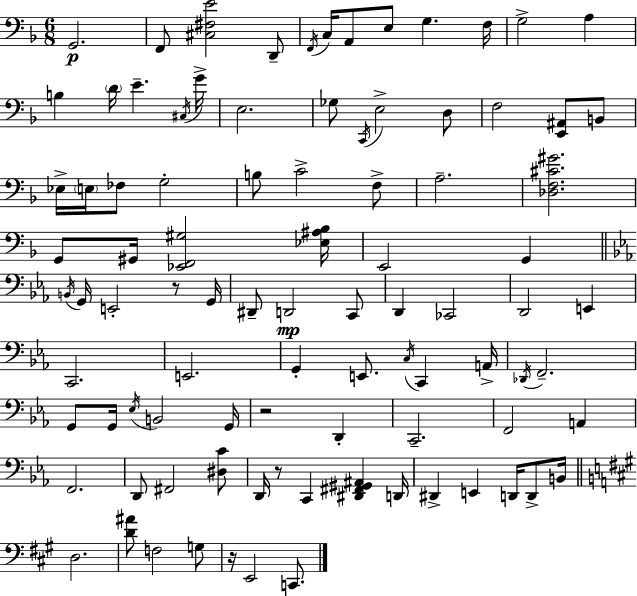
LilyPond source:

{
  \clef bass
  \numericTimeSignature
  \time 6/8
  \key f \major
  g,2.\p | f,8 <cis fis e'>2 d,8-- | \acciaccatura { f,16 } c16 a,8 e8 g4. f16 | g2-> a4 | \break b4 \parenthesize d'16 e'4.-- \acciaccatura { cis16 } g'16-> | e2. | ges8 \acciaccatura { c,16 } e2-> d8 | f2 <e, ais,>8 b,8 | \break ees16-> \parenthesize e16 fes8 g2-. | b8 c'2-> f8-> | a2.-- | <des f cis' gis'>2. | \break g,8 gis,16 <ees, f, gis>2 <ees ais bes>16 | e,2 g,4 | \bar "||" \break \key c \minor \acciaccatura { b,16 } g,16 e,2-. r8 g,16 | dis,8-- d,2\mp c,8 | d,4 ces,2 | d,2 e,4 | \break c,2. | e,2. | g,4-. e,8. \acciaccatura { c16 } c,4 a,16-> | \acciaccatura { des,16 } f,2.-- | \break g,8 g,16 \acciaccatura { ees16 } b,2 g,16 | r2 d,4-. | c,2.-- | f,2 a,4 | \break f,2. | d,8 fis,2 <dis c'>8 | d,16 r8 c,4 <dis, fis, gis, ais,>4 d,16 | dis,4-> e,4 d,16 d,8-> b,16 | \break \bar "||" \break \key a \major d2. | <d' ais'>8 f2 g8 | r16 e,2 c,8. | \bar "|."
}